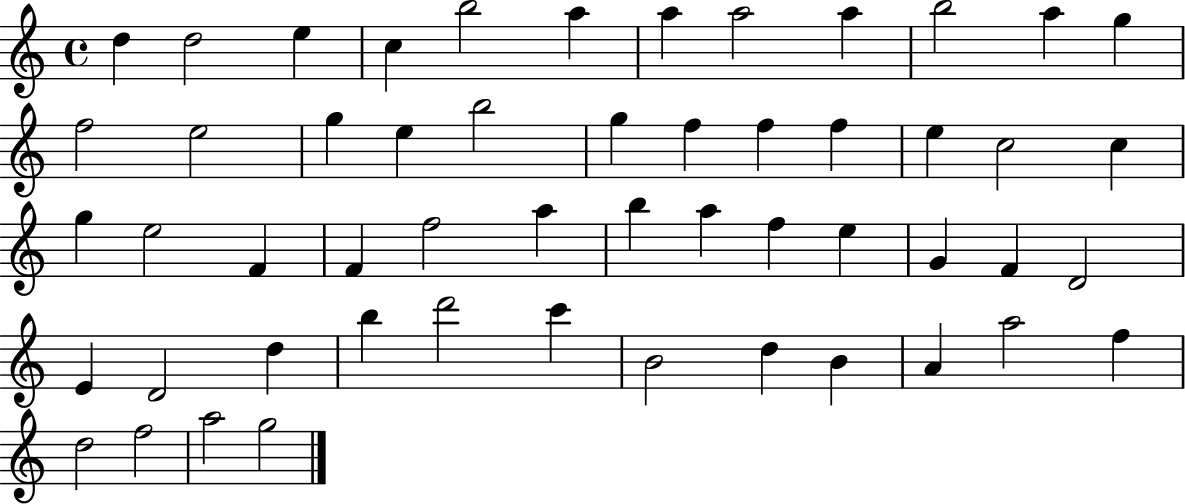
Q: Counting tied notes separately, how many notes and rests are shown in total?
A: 53